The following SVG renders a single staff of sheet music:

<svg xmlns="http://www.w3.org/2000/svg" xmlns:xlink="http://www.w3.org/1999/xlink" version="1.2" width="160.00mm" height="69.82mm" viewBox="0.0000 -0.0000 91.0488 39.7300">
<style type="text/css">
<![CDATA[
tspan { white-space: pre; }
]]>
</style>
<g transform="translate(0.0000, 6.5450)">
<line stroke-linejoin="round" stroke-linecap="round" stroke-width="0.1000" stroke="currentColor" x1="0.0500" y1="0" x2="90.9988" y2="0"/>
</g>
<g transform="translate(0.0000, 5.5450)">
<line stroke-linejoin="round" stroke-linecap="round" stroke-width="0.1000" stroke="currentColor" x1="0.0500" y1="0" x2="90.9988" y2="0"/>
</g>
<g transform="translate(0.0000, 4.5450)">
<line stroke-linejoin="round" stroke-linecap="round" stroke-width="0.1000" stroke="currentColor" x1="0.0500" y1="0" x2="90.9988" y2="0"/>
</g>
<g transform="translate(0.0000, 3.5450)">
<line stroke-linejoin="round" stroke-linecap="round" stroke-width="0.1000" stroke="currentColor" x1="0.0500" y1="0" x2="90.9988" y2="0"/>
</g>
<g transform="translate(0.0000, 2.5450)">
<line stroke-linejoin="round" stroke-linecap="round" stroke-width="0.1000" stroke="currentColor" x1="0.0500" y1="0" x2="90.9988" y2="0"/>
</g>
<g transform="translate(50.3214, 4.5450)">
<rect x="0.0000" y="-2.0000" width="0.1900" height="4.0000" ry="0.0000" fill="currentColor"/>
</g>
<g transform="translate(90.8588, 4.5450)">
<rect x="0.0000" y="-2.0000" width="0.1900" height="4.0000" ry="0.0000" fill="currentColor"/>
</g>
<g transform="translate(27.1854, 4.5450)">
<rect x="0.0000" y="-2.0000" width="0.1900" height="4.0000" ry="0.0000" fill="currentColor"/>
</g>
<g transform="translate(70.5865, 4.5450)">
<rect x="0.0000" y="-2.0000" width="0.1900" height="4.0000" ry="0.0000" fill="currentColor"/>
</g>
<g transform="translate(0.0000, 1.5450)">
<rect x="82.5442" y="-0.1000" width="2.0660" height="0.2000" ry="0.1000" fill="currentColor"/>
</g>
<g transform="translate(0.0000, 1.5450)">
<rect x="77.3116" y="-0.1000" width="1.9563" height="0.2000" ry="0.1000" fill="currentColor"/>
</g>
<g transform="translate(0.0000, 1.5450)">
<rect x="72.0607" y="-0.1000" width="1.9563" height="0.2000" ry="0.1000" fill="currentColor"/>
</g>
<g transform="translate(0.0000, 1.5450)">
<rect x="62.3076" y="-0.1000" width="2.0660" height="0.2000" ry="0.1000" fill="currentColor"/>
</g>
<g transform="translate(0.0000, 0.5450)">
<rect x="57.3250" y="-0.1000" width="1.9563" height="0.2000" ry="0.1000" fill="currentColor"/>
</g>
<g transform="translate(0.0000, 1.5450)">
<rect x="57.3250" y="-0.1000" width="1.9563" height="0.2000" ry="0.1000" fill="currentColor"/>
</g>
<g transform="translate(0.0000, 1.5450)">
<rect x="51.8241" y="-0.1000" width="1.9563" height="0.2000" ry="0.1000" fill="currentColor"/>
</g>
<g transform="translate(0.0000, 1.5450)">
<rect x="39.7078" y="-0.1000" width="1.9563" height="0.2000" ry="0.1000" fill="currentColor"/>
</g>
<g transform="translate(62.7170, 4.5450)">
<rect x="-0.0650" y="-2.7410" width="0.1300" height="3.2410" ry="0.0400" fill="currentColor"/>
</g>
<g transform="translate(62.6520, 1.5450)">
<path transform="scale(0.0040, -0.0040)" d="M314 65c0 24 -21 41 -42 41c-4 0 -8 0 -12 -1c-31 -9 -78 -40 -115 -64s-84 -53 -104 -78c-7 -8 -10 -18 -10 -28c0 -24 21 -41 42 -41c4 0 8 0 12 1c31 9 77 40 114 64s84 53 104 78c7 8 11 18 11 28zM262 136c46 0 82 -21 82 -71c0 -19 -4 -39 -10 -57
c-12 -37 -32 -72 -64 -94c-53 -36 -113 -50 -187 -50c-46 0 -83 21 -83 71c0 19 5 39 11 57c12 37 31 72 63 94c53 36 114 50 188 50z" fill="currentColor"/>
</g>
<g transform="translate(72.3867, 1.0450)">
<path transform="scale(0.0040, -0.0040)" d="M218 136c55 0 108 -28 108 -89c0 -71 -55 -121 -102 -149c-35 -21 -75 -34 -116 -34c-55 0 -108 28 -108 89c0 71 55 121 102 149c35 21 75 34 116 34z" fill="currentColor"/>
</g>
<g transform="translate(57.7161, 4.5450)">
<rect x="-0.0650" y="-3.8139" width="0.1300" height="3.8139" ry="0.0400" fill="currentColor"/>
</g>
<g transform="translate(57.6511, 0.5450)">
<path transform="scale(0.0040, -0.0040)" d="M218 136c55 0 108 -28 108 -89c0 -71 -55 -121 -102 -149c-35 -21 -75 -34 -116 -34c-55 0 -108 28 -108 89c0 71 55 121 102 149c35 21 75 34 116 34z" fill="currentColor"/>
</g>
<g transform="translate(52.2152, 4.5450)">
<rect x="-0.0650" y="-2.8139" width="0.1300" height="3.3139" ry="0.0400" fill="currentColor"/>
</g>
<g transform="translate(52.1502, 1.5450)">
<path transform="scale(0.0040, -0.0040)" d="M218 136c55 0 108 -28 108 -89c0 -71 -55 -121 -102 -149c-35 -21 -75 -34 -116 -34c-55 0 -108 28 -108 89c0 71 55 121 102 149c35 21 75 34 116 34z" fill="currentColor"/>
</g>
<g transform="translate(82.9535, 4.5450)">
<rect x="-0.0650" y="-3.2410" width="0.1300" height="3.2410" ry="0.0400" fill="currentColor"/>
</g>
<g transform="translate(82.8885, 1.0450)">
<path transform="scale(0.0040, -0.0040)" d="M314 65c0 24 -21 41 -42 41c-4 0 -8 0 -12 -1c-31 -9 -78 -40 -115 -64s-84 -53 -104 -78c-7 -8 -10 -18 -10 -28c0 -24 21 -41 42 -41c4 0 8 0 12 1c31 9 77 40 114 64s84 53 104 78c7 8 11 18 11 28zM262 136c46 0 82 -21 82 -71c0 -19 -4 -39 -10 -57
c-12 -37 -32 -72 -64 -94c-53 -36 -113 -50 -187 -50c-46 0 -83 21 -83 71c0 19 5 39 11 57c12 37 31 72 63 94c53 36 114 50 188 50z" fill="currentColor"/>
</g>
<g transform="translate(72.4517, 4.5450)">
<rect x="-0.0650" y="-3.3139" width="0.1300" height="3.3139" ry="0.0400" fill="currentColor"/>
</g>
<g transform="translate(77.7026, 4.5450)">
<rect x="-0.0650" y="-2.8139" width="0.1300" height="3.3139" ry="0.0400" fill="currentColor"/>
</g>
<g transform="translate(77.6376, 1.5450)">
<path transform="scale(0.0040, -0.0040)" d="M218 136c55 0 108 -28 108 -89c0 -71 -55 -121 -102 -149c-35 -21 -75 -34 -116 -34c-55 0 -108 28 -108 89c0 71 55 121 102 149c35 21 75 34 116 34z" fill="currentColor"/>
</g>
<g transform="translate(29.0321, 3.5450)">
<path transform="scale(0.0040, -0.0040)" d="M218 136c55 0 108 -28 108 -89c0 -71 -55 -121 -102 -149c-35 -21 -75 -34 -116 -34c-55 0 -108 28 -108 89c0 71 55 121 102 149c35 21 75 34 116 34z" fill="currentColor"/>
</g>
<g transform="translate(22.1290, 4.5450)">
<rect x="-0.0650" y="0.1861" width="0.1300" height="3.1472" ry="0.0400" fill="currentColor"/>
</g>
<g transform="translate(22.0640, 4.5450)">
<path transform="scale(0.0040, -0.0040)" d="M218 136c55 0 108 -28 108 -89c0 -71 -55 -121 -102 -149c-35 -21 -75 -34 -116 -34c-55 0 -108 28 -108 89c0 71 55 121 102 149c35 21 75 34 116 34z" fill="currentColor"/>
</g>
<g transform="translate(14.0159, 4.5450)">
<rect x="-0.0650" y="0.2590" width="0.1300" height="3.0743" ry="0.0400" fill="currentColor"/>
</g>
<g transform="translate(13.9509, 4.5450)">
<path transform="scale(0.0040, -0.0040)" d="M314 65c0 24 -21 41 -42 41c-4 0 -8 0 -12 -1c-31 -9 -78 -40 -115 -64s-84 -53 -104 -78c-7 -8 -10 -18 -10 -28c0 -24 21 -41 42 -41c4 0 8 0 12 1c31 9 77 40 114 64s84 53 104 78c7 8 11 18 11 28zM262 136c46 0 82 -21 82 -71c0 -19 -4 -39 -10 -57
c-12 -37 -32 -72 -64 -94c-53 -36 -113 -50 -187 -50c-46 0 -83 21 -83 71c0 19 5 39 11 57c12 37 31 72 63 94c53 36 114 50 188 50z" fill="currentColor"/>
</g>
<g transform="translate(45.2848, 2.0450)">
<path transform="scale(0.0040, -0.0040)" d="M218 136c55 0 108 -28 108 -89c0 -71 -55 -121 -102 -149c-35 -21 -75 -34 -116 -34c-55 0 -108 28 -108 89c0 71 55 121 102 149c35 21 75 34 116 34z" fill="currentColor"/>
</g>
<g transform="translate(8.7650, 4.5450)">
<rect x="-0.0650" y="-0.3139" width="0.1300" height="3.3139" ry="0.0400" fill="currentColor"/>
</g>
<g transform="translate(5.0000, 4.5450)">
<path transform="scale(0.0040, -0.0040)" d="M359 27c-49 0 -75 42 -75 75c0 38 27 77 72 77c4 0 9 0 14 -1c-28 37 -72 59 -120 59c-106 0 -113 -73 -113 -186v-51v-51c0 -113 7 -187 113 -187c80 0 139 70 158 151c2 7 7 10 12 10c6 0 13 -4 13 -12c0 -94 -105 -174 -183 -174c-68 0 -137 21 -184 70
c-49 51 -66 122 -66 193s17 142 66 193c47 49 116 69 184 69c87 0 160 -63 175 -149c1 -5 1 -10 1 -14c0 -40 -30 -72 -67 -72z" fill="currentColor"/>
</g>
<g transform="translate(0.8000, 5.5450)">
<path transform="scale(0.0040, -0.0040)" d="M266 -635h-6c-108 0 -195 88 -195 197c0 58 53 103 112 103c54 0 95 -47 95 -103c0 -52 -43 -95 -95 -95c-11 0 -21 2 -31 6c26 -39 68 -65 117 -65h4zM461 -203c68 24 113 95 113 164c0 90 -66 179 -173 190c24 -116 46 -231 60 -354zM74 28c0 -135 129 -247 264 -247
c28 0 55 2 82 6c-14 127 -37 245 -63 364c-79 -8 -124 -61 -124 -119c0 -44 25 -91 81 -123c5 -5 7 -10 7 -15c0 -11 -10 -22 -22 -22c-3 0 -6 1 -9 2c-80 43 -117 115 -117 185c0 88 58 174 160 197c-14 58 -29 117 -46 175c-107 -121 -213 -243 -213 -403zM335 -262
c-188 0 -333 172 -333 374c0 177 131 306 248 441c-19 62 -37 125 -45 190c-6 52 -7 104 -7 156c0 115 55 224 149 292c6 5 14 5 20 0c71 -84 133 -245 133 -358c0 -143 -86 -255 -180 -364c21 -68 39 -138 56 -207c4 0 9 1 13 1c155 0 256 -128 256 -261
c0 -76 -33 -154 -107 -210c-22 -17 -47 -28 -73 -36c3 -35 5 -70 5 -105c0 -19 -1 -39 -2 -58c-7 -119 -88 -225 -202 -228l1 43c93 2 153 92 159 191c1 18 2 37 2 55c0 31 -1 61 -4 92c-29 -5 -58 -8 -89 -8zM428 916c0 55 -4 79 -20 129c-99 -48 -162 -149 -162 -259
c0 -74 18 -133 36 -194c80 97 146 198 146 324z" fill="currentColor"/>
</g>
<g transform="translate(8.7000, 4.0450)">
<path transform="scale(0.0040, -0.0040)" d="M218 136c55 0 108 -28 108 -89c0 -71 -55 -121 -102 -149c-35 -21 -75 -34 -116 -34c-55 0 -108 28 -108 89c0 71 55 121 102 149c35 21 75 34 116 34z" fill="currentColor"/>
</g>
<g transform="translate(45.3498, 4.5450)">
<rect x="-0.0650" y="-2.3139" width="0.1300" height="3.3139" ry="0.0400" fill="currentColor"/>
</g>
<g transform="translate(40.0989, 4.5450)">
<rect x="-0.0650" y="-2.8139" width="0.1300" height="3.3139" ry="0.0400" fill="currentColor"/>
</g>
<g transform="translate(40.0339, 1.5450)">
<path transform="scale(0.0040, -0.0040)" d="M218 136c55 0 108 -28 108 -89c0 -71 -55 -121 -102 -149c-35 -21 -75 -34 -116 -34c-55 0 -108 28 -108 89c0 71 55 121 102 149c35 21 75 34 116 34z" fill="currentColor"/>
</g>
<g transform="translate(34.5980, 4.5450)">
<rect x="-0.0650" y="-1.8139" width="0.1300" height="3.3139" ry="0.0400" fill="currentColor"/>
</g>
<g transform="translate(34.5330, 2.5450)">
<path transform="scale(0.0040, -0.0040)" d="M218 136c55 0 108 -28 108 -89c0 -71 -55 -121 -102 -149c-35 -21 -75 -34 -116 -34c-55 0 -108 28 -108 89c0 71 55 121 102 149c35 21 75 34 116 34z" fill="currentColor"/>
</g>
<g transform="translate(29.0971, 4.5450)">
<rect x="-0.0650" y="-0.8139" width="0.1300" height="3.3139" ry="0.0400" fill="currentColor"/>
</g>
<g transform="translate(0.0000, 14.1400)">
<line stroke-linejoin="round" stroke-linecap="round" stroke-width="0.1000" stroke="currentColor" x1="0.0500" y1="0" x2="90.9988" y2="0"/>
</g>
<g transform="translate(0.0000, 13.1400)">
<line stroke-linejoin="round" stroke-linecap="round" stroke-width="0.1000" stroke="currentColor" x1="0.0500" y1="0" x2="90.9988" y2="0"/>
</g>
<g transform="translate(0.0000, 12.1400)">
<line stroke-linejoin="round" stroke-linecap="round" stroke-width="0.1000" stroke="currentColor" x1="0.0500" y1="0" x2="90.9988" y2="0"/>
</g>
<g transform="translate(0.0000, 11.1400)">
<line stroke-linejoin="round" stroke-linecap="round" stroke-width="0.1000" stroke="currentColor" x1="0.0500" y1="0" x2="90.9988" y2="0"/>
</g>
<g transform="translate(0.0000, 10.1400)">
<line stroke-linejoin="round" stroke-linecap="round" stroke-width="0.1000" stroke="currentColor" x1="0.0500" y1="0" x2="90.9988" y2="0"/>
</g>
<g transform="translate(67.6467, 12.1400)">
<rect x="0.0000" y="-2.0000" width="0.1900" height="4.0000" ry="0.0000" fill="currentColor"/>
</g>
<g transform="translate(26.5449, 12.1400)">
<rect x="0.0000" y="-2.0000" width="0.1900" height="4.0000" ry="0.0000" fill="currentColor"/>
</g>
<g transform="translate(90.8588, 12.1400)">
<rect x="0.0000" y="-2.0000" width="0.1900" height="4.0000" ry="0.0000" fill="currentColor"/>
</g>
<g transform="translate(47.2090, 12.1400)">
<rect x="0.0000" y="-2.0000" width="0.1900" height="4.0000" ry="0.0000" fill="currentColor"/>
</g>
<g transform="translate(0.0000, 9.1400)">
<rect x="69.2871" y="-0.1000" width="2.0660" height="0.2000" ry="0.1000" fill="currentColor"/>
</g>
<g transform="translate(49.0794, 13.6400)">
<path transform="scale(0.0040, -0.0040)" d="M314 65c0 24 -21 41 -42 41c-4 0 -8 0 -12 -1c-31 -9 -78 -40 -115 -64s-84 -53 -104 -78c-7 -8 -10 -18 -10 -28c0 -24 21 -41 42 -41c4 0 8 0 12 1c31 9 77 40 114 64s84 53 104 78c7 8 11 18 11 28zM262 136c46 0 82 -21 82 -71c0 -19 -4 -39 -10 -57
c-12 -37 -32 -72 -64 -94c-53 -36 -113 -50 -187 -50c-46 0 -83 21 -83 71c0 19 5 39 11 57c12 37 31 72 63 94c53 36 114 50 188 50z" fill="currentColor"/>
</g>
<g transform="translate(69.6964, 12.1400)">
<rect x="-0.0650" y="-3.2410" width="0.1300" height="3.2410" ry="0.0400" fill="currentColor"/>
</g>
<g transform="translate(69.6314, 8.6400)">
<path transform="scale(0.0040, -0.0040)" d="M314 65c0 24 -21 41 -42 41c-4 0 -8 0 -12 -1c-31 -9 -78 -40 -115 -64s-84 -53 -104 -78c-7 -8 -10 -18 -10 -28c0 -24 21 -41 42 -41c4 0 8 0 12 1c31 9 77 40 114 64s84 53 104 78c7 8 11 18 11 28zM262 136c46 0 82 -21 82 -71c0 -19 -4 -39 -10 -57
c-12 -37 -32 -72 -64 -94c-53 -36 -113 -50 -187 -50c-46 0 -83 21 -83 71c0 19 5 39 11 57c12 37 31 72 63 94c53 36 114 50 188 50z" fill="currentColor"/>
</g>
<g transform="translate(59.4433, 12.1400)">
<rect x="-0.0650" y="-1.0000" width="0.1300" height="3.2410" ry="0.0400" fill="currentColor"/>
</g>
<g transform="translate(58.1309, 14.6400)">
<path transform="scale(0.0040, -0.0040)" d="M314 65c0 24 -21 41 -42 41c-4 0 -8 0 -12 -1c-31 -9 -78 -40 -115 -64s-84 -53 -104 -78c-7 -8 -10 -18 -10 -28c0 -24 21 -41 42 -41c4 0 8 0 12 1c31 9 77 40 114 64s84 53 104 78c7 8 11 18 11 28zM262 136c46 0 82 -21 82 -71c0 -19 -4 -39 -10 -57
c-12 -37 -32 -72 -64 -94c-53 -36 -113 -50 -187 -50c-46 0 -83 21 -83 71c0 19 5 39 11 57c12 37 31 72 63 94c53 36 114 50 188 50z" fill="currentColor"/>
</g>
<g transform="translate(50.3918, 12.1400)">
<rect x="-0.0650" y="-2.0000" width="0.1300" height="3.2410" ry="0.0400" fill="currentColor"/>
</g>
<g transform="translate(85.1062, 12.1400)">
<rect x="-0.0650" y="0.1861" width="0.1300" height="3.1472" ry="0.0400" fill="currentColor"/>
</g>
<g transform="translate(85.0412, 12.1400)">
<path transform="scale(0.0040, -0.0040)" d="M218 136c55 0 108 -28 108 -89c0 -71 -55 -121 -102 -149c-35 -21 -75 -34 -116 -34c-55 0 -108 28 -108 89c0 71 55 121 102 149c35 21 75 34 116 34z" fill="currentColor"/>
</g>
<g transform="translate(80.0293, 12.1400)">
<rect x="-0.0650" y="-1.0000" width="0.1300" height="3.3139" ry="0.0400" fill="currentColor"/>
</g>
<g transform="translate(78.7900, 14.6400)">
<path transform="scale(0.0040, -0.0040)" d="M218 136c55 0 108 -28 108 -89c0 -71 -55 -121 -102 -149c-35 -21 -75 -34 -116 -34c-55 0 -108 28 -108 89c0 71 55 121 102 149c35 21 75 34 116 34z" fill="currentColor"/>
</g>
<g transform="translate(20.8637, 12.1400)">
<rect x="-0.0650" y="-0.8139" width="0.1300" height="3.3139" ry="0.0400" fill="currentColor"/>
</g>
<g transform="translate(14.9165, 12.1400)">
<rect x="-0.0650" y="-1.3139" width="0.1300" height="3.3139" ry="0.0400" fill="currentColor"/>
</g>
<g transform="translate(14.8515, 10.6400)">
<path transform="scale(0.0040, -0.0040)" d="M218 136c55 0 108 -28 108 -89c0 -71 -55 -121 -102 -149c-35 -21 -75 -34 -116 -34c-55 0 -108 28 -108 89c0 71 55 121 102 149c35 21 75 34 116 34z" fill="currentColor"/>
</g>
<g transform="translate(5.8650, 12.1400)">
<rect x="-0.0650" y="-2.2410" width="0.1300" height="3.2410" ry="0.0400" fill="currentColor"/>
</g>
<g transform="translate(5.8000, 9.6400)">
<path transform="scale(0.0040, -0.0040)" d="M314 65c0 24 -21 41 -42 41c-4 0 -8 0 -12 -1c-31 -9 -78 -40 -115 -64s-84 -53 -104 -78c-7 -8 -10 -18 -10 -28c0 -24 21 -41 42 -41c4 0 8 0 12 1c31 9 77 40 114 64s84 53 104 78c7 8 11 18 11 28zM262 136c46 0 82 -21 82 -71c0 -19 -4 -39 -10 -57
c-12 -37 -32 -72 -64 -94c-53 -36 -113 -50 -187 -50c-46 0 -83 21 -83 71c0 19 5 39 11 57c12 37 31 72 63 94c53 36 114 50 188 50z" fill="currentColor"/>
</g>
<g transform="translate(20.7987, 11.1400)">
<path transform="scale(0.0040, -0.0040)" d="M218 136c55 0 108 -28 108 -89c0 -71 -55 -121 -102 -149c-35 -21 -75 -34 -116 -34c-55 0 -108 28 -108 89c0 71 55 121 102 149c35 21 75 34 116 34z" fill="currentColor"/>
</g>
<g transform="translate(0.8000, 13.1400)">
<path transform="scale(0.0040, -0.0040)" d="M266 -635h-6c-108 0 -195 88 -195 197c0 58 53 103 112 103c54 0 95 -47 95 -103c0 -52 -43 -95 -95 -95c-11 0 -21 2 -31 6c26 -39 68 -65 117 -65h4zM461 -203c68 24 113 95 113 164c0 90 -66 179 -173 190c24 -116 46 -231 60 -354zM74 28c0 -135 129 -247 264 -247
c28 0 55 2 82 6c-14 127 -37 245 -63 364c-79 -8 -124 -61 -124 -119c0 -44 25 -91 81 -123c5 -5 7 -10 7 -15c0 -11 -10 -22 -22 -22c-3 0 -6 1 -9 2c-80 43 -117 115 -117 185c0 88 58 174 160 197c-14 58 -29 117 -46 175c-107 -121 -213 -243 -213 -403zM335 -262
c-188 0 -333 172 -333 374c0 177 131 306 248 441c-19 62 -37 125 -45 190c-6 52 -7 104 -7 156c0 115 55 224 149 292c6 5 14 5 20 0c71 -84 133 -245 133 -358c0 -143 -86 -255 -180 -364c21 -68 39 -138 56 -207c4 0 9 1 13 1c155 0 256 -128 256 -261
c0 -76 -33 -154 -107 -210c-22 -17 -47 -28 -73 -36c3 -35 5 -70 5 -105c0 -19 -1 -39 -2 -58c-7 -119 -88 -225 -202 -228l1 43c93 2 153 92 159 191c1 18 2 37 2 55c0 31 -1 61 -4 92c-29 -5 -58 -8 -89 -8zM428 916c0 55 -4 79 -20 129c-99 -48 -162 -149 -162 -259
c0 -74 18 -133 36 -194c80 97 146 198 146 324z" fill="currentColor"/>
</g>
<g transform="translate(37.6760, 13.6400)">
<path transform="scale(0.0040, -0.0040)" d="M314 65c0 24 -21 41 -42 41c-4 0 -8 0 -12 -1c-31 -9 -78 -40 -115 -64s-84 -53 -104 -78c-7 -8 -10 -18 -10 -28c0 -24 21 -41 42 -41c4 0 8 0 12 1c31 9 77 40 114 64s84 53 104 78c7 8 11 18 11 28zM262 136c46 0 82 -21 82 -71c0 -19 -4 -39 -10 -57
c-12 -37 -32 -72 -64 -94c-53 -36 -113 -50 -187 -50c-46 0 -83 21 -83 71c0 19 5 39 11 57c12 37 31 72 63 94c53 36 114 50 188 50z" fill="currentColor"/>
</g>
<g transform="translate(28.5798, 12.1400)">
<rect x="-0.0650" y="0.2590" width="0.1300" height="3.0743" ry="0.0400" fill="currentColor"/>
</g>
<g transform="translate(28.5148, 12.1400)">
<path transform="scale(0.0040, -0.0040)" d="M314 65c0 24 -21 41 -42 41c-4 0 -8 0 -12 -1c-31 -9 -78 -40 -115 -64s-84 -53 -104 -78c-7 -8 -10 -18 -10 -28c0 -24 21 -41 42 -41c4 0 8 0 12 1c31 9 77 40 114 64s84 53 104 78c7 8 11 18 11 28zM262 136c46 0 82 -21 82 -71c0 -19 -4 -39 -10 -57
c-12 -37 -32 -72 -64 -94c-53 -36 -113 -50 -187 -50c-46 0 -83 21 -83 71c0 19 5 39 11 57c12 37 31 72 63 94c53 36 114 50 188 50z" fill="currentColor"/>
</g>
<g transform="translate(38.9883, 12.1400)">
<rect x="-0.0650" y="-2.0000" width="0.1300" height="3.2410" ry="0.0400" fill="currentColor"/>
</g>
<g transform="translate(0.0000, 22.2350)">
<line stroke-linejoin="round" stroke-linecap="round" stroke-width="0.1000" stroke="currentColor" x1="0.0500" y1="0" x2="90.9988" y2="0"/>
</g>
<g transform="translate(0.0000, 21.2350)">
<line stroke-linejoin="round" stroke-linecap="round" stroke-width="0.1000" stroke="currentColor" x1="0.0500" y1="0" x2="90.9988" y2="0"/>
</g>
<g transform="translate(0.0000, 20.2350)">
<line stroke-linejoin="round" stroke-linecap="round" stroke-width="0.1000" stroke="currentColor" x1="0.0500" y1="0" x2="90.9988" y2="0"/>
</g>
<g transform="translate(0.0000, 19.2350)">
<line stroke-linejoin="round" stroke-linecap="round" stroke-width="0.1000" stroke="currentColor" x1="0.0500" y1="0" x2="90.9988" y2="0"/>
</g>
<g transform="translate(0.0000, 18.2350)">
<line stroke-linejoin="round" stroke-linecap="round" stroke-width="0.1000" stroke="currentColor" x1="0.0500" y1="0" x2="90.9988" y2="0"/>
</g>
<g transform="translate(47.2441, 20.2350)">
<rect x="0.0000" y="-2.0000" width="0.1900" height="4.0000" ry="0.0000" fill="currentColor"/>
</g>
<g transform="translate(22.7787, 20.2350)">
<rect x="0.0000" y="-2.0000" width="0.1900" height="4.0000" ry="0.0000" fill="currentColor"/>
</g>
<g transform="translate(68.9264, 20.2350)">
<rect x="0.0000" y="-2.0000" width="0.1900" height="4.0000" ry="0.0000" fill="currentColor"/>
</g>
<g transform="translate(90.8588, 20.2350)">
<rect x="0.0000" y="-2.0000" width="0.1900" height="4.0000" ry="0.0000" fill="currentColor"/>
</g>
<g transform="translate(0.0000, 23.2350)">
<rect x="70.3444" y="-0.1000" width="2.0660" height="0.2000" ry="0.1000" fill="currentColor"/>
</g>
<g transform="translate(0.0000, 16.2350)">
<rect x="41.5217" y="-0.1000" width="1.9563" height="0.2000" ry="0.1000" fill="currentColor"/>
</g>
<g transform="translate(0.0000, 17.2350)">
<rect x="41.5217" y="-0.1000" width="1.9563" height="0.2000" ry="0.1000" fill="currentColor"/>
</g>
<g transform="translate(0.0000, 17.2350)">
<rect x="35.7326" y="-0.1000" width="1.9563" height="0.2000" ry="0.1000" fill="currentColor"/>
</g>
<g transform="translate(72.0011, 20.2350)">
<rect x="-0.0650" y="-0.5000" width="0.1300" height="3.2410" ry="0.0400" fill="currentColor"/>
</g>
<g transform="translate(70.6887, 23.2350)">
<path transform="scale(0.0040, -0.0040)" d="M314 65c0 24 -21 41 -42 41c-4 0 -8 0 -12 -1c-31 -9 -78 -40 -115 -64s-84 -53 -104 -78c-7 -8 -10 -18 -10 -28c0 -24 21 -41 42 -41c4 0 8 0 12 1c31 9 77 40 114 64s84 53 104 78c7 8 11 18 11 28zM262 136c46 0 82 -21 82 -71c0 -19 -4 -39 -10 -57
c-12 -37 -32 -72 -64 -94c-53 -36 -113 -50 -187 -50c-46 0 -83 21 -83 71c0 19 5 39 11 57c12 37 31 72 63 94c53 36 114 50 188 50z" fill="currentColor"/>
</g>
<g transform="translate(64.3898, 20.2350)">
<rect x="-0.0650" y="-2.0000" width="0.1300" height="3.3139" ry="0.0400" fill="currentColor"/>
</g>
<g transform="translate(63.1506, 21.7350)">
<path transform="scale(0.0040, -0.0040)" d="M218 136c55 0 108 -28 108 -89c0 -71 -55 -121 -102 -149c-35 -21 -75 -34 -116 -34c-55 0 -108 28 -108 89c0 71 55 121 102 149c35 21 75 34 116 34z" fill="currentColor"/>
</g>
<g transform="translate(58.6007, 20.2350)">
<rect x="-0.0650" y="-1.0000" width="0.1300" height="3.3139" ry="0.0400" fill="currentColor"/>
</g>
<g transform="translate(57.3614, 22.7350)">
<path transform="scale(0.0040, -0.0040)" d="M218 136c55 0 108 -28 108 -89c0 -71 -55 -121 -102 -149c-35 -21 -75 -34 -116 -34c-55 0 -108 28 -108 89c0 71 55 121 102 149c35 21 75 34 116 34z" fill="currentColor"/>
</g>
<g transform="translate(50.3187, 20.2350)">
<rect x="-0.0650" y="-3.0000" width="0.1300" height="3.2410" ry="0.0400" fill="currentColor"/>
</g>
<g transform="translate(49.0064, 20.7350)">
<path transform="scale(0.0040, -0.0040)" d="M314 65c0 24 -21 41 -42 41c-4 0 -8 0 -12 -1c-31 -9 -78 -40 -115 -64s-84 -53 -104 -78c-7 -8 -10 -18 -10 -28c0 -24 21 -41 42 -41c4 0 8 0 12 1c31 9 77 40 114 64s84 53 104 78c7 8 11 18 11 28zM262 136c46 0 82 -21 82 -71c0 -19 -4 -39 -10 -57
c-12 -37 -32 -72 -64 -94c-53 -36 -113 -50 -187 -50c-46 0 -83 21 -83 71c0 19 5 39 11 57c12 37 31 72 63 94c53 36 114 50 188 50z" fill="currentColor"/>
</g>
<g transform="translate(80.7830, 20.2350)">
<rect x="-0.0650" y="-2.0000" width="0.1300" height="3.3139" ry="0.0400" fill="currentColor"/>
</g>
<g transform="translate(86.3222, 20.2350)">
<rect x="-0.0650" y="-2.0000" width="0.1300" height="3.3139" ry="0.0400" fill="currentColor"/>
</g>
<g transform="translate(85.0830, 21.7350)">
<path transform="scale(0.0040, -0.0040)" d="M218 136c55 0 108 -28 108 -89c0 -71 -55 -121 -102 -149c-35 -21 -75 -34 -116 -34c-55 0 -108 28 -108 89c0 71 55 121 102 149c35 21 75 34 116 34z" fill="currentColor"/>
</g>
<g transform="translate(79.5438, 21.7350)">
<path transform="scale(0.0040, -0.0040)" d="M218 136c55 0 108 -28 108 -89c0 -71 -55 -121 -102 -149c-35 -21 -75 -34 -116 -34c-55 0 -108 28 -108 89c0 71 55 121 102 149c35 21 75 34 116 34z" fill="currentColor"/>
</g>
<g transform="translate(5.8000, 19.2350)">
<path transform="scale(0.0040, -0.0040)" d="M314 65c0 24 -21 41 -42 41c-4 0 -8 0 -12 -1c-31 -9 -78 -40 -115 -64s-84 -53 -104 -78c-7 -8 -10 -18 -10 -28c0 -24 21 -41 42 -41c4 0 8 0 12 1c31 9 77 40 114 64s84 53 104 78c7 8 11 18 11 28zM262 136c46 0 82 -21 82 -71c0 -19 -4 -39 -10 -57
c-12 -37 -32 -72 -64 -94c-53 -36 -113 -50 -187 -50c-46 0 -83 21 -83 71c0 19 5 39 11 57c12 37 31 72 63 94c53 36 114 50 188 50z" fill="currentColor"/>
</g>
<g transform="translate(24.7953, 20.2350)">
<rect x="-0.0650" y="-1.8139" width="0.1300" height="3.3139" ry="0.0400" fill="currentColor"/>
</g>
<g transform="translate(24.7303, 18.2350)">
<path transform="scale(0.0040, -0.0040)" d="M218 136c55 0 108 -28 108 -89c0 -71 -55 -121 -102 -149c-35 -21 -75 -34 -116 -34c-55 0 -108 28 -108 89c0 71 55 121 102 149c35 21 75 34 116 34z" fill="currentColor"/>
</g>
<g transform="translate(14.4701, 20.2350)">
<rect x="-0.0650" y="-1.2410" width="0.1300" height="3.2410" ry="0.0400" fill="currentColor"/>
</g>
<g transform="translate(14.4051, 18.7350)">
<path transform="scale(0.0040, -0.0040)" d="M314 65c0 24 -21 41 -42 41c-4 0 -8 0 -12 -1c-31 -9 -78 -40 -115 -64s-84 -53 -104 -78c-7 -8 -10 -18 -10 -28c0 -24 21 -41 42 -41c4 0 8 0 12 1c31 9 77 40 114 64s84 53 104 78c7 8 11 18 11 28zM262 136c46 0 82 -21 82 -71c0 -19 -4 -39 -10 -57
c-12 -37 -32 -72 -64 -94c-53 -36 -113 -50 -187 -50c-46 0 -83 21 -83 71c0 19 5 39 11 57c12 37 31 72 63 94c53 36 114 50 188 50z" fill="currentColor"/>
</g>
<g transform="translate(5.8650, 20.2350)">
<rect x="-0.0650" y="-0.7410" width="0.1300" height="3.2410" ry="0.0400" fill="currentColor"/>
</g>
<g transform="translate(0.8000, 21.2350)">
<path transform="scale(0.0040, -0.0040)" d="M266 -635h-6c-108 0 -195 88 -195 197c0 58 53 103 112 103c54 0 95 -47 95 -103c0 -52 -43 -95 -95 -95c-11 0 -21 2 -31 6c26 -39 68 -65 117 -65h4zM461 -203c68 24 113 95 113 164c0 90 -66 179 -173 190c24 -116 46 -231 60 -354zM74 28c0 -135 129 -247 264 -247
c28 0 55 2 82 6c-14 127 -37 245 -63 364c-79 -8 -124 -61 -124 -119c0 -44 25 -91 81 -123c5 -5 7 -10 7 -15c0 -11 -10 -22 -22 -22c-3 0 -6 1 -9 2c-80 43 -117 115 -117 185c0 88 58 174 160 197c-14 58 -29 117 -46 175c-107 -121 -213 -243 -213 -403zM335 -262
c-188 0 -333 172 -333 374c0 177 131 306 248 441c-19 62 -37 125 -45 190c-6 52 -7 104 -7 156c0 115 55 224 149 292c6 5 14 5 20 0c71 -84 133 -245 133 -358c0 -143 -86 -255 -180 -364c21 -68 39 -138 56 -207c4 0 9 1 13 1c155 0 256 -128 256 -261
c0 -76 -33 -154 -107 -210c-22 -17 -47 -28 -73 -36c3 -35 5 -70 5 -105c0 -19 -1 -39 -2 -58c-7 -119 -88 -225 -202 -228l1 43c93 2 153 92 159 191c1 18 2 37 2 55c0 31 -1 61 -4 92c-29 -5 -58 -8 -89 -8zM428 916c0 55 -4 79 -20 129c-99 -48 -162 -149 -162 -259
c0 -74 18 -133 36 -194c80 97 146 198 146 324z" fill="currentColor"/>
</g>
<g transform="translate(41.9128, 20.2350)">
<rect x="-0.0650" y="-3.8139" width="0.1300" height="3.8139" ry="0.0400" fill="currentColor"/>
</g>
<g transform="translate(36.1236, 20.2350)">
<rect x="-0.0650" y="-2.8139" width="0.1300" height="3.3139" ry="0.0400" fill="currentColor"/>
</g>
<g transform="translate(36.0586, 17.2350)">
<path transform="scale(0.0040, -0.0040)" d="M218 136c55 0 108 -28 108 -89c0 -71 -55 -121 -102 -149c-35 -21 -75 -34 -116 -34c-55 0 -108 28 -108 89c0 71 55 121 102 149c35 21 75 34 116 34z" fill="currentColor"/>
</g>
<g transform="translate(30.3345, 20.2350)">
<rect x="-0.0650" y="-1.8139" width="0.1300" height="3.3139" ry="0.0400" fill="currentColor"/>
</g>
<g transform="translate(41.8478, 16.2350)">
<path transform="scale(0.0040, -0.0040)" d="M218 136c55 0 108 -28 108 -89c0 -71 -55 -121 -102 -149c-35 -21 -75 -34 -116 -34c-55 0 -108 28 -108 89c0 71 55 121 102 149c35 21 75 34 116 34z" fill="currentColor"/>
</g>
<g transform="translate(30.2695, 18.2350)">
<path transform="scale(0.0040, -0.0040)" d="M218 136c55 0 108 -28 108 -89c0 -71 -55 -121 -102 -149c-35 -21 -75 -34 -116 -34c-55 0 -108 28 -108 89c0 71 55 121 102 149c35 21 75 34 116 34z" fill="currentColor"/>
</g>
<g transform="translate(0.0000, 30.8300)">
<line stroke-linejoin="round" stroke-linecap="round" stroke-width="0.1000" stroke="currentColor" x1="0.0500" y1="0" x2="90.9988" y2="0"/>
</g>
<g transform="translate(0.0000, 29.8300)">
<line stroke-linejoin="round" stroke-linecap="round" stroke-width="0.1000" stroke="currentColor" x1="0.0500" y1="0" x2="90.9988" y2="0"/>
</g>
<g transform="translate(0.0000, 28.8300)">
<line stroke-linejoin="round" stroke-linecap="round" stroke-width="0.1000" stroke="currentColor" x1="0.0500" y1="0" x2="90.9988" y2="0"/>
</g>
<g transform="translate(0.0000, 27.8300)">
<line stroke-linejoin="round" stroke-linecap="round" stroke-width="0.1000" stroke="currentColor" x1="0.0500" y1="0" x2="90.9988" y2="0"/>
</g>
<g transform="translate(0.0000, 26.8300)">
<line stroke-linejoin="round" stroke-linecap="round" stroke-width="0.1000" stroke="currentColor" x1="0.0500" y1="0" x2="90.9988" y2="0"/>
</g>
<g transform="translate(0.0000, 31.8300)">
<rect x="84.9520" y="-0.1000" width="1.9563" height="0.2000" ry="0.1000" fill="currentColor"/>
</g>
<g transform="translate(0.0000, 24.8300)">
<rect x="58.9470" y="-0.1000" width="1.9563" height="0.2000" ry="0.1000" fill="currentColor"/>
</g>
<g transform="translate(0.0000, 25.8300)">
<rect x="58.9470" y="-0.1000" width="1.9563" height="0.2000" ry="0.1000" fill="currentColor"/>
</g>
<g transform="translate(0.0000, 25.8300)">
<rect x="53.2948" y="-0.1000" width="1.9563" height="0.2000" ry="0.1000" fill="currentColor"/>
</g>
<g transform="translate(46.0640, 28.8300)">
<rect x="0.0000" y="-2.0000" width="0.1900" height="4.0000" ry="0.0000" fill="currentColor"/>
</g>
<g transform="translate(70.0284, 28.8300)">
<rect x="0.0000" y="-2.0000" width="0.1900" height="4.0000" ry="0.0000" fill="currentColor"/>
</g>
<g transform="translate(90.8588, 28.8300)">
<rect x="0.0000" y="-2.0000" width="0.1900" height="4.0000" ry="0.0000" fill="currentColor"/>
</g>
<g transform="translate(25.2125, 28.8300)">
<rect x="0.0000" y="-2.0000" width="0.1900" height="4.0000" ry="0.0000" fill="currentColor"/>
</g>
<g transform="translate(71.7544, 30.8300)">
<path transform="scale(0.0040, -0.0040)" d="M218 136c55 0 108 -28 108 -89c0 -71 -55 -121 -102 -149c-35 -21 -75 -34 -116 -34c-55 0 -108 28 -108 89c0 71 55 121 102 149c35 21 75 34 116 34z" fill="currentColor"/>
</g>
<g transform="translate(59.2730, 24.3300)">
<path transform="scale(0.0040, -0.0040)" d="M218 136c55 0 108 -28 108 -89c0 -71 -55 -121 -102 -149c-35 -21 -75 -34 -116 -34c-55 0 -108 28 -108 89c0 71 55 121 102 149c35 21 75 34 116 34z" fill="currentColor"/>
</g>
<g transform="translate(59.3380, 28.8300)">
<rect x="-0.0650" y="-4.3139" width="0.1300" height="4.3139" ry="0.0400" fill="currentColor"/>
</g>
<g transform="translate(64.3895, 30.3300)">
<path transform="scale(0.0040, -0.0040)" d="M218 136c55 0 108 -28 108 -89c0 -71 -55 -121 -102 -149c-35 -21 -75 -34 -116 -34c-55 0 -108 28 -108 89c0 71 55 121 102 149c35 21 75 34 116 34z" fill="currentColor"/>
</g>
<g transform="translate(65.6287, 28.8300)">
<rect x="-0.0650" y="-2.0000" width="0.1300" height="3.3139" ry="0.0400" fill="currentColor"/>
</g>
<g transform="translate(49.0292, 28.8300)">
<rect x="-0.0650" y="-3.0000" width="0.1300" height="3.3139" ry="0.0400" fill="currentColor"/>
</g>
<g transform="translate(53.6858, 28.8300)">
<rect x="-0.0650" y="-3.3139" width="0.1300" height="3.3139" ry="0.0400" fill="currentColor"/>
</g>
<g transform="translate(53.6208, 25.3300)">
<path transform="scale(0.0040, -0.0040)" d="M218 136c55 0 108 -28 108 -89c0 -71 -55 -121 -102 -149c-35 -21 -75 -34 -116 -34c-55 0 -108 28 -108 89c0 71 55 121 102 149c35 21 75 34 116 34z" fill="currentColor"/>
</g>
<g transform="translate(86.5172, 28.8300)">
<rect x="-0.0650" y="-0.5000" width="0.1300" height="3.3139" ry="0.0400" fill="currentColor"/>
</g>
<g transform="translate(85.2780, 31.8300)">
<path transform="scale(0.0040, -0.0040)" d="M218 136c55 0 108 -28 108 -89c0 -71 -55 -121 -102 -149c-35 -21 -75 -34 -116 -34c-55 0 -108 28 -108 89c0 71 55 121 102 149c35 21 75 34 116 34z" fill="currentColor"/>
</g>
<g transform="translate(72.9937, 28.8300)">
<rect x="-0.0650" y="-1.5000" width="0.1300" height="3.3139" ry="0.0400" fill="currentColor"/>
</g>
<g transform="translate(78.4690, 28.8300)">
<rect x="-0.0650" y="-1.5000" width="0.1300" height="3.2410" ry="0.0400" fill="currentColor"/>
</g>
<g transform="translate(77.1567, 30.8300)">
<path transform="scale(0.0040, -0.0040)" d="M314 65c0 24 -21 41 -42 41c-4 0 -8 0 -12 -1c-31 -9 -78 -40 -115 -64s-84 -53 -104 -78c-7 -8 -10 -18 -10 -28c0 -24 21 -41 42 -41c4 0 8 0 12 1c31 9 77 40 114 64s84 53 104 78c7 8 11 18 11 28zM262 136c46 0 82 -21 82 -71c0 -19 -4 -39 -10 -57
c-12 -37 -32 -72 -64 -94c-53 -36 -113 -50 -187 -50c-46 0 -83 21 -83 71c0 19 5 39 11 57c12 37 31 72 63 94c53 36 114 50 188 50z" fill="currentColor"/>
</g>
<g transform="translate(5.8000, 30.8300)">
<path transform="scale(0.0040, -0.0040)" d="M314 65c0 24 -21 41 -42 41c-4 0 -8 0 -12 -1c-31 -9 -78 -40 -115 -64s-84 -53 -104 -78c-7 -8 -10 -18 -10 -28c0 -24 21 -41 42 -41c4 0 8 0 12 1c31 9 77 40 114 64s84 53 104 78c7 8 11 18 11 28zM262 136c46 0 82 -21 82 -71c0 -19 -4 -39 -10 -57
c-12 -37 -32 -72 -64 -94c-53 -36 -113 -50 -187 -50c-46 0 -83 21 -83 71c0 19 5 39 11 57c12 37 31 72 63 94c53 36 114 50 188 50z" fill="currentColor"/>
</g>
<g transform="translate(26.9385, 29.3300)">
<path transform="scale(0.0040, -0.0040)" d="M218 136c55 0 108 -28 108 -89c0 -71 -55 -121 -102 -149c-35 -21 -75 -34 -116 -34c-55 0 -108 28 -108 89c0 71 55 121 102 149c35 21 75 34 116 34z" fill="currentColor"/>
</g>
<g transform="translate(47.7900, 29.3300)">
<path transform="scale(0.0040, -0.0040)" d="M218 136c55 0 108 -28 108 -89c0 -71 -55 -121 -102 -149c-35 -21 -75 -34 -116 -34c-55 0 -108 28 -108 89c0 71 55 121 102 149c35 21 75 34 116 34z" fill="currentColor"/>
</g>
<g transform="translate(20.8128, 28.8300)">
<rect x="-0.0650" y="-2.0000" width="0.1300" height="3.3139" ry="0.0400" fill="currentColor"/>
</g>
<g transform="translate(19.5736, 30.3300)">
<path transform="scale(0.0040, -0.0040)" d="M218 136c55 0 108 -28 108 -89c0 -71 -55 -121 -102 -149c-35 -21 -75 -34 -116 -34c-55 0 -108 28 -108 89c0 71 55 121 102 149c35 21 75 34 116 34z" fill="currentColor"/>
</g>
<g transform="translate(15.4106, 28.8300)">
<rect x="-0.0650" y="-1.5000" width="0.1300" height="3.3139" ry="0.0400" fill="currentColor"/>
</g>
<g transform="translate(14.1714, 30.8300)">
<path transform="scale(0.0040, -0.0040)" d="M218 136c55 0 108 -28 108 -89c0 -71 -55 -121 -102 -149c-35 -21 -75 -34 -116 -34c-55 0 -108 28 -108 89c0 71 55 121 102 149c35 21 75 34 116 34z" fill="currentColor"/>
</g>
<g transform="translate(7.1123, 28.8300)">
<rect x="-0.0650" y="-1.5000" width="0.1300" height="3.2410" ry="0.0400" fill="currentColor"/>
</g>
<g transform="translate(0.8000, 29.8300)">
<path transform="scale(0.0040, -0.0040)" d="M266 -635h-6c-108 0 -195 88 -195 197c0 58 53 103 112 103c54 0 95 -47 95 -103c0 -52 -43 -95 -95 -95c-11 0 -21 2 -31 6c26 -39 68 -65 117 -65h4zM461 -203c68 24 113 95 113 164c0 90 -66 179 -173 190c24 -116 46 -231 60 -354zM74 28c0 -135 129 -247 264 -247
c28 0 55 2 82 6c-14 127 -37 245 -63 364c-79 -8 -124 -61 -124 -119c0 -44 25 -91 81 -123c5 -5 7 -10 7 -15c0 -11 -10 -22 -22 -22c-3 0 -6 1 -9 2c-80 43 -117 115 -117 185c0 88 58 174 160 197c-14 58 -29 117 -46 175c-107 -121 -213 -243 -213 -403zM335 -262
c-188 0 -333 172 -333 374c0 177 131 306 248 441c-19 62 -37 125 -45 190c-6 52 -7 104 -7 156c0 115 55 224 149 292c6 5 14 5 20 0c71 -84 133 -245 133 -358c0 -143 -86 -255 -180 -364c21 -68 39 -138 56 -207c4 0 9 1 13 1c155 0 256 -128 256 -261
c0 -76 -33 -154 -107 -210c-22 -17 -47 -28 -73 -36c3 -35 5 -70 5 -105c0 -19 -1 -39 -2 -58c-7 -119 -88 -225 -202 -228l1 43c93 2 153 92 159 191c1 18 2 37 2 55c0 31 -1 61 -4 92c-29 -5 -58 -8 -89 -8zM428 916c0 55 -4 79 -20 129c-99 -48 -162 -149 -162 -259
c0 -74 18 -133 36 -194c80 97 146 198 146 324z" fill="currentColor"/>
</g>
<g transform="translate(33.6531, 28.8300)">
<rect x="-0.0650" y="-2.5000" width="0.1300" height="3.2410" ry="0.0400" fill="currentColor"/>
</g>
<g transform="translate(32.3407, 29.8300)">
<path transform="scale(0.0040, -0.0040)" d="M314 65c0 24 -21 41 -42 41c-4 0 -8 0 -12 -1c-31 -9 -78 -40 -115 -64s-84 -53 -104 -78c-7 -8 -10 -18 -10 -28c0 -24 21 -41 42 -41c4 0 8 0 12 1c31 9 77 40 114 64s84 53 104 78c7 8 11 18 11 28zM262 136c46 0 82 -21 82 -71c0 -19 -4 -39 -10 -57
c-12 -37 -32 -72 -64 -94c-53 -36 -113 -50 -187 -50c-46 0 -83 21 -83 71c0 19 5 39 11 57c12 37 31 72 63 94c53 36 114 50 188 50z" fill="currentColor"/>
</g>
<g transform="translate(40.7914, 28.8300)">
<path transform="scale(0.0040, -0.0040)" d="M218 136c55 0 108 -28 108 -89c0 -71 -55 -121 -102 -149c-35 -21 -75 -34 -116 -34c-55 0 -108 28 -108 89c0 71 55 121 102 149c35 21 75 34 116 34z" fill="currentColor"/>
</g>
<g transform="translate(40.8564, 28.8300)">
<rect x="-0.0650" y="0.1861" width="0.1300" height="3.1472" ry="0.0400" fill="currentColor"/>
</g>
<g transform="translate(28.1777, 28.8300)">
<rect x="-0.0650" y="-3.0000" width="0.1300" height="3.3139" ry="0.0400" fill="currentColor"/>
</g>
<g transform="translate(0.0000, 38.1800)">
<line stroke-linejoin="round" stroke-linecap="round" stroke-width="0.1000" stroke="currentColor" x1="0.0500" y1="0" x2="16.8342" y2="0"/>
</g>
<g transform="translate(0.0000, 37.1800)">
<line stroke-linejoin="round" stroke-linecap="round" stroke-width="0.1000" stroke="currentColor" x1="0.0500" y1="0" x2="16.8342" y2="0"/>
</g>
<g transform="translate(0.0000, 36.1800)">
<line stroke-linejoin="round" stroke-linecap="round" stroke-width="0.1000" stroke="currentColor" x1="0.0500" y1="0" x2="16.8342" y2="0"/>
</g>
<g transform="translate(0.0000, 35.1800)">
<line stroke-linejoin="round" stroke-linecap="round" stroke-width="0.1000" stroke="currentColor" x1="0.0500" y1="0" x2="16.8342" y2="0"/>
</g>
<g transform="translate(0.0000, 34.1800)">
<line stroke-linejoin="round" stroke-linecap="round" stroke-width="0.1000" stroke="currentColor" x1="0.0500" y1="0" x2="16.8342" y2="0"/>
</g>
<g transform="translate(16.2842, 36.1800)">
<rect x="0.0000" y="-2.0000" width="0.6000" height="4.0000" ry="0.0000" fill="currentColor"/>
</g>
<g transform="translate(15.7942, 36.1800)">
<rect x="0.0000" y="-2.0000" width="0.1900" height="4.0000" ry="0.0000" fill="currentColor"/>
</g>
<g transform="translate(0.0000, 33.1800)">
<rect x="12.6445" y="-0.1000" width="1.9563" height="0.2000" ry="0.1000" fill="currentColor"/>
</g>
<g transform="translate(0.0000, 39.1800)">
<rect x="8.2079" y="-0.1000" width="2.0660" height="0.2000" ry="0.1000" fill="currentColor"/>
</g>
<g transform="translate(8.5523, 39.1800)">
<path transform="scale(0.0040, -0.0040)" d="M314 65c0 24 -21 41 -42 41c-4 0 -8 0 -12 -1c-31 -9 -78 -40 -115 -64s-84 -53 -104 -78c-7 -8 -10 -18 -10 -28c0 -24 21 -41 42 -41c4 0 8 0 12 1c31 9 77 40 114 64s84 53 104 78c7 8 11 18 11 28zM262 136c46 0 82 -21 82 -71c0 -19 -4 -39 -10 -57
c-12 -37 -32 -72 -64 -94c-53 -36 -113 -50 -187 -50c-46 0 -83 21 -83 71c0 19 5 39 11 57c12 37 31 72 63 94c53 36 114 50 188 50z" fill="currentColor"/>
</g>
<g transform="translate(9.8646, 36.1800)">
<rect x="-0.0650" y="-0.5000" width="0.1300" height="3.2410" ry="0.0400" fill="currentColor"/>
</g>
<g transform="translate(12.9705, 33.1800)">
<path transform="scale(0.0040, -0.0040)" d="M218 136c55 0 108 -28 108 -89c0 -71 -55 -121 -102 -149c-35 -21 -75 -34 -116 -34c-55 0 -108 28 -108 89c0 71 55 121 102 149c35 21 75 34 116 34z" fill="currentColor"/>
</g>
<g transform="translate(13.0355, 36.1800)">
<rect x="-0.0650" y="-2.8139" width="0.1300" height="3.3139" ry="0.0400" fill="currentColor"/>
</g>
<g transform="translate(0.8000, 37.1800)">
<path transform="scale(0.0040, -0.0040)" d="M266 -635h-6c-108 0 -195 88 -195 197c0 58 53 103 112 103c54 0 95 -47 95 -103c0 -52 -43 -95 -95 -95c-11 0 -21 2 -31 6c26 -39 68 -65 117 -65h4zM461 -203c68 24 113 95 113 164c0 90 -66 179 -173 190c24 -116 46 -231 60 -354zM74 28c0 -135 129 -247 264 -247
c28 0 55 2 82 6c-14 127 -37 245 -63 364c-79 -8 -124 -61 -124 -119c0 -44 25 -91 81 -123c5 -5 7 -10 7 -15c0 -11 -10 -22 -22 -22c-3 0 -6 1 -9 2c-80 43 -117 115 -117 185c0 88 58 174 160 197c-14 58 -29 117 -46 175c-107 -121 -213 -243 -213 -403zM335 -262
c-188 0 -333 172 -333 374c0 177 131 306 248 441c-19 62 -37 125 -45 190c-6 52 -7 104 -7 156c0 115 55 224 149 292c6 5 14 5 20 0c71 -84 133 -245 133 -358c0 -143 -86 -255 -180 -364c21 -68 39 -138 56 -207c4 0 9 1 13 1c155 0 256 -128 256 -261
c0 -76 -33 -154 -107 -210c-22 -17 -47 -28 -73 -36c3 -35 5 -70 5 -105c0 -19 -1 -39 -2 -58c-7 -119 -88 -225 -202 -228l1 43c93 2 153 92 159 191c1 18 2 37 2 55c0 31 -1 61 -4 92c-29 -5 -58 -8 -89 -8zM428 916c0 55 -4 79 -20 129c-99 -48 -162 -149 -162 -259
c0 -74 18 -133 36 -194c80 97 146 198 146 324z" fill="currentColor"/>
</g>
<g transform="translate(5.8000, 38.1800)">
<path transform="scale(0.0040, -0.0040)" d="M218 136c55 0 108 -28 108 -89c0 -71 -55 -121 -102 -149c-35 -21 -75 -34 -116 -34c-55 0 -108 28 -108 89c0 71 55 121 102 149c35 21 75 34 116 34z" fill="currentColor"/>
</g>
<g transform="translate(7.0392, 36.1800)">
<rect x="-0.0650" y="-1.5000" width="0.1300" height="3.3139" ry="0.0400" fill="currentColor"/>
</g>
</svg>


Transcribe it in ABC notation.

X:1
T:
M:C
L:1/8
K:C
c2 B4 B2 | d2 f2 a2 g2 | a2 c'2 a4 | b2 a2 b4 |
g4 e2 d2 | B4 F4 | F4 D4 | b4 D2 B2 |
d4 e4 | f2 f2 a2 c'2 | A4 D2 F2 | C4 F2 F2 |
E4 E2 F2 | A2 G4 B2 | A2 b2 d'2 F2 | E2 E4 C2 |
E2 C4 a2 |]